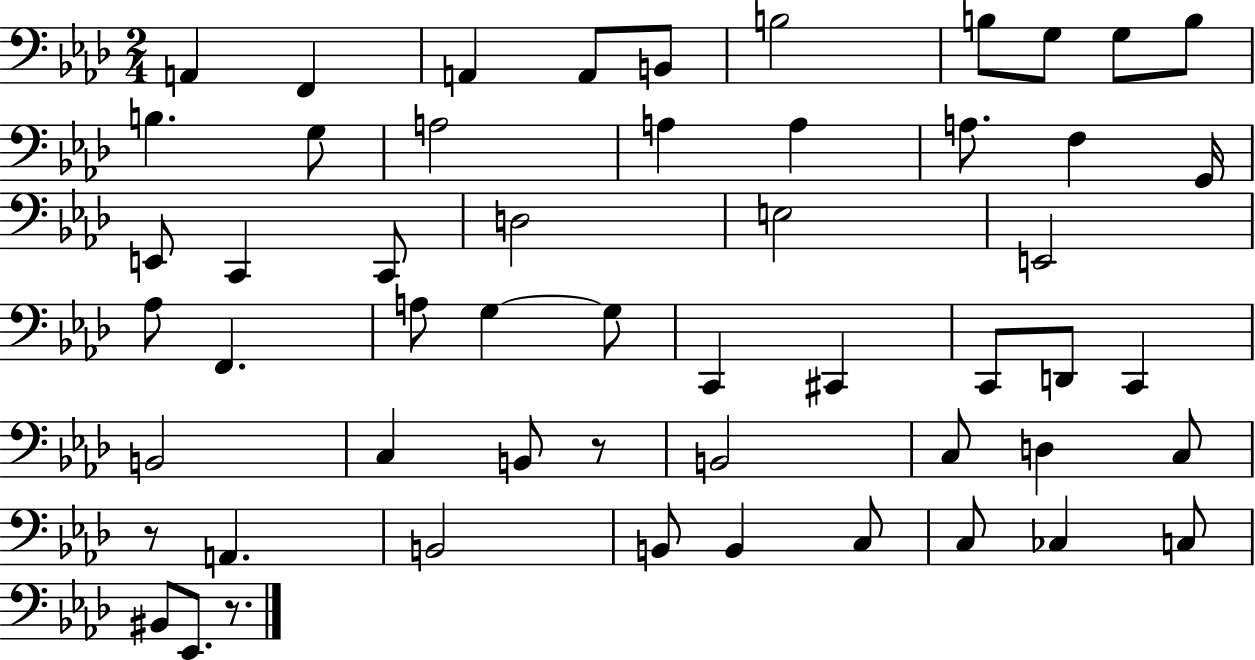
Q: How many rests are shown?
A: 3